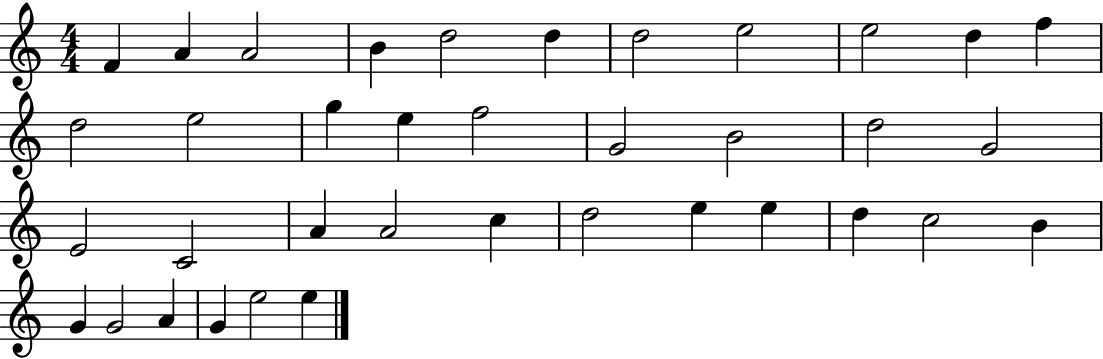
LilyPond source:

{
  \clef treble
  \numericTimeSignature
  \time 4/4
  \key c \major
  f'4 a'4 a'2 | b'4 d''2 d''4 | d''2 e''2 | e''2 d''4 f''4 | \break d''2 e''2 | g''4 e''4 f''2 | g'2 b'2 | d''2 g'2 | \break e'2 c'2 | a'4 a'2 c''4 | d''2 e''4 e''4 | d''4 c''2 b'4 | \break g'4 g'2 a'4 | g'4 e''2 e''4 | \bar "|."
}